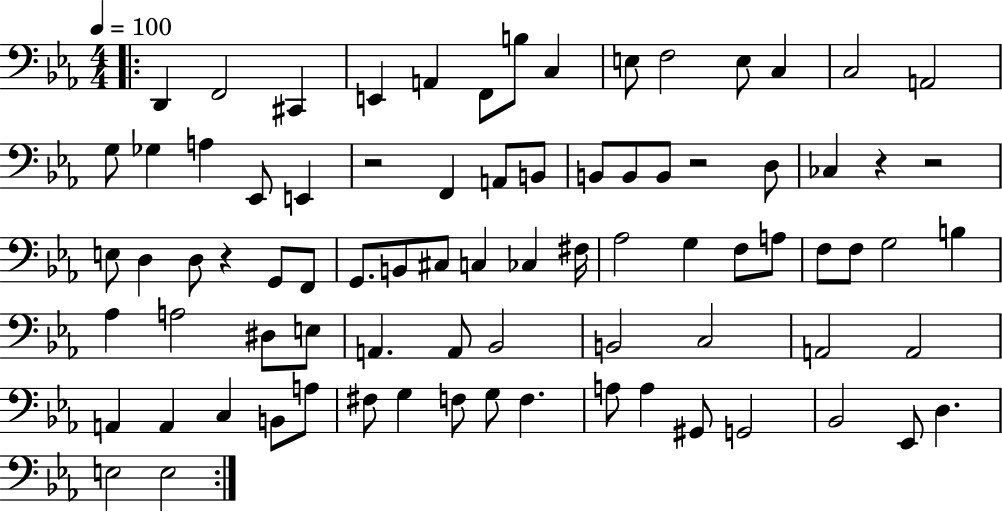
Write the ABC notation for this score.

X:1
T:
M:4/4
L:1/8
Q:1/4=100
K:Eb clef=bass
|: D,,2 F,,4 ^C,,2 | =E,,2 =A,,2 F,, =B, C,2 | =E, F,4 =E, C,2 | C,4 =A,,4 |
G, _G,2 =A,2 E,, =E,,2 | z4 F,,2 =A,, =B,, | =B,, =B,, =B,, z4 D, | _C,2 z2 z4 |
=E, D,2 D, z2 G,, F,, | G,,3/2 =B,, ^C, =C,2 _C,2 ^F,/2 | A,4 G,2 F, =A, | F, F, G,4 =B,2 |
A,2 =A,4 ^D, =E, | =A,,3 =A,, B,,4 | =B,,4 C,4 | =A,,4 =A,,4 |
=A,,2 =A,,2 C,2 =B,, =A, | ^F, G,2 =F, G, =F,3 | =A, =A,2 ^G,, =G,,4 | B,,4 E,, D,3 |
=E,4 =E,4 :|